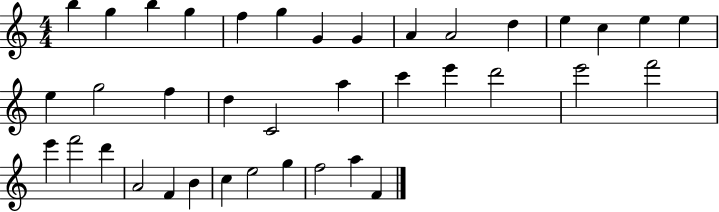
B5/q G5/q B5/q G5/q F5/q G5/q G4/q G4/q A4/q A4/h D5/q E5/q C5/q E5/q E5/q E5/q G5/h F5/q D5/q C4/h A5/q C6/q E6/q D6/h E6/h F6/h E6/q F6/h D6/q A4/h F4/q B4/q C5/q E5/h G5/q F5/h A5/q F4/q